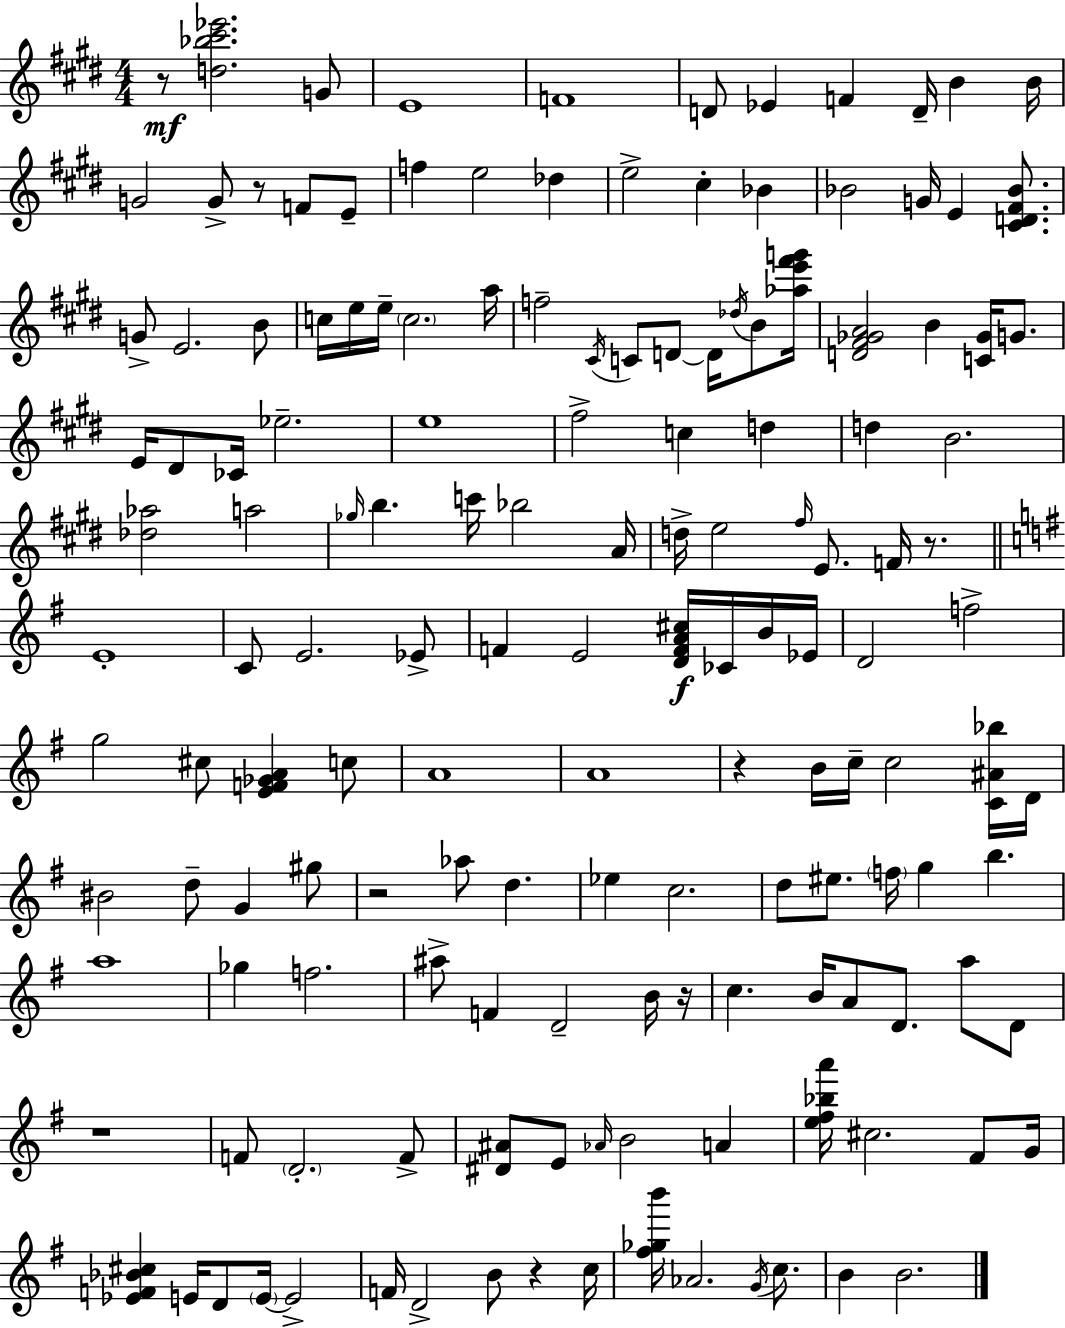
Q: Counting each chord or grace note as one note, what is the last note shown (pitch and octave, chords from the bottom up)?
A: B4